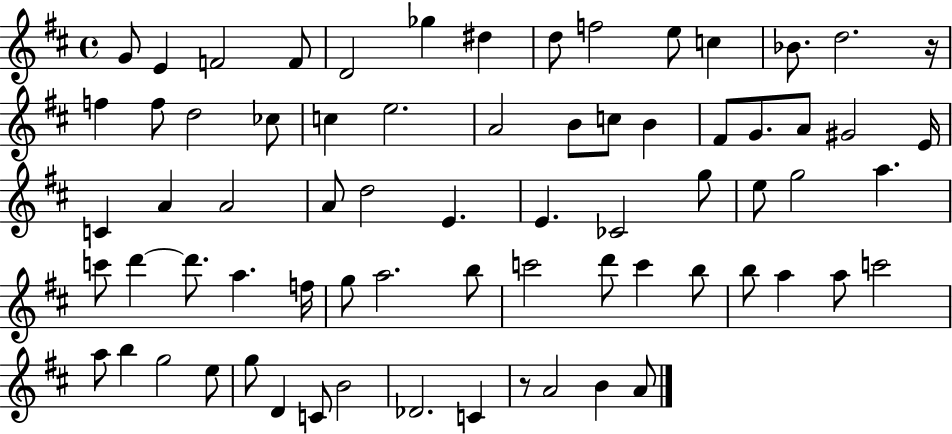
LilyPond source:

{
  \clef treble
  \time 4/4
  \defaultTimeSignature
  \key d \major
  g'8 e'4 f'2 f'8 | d'2 ges''4 dis''4 | d''8 f''2 e''8 c''4 | bes'8. d''2. r16 | \break f''4 f''8 d''2 ces''8 | c''4 e''2. | a'2 b'8 c''8 b'4 | fis'8 g'8. a'8 gis'2 e'16 | \break c'4 a'4 a'2 | a'8 d''2 e'4. | e'4. ces'2 g''8 | e''8 g''2 a''4. | \break c'''8 d'''4~ d'''8. a''4. f''16 | g''8 a''2. b''8 | c'''2 d'''8 c'''4 b''8 | b''8 a''4 a''8 c'''2 | \break a''8 b''4 g''2 e''8 | g''8 d'4 c'8 b'2 | des'2. c'4 | r8 a'2 b'4 a'8 | \break \bar "|."
}